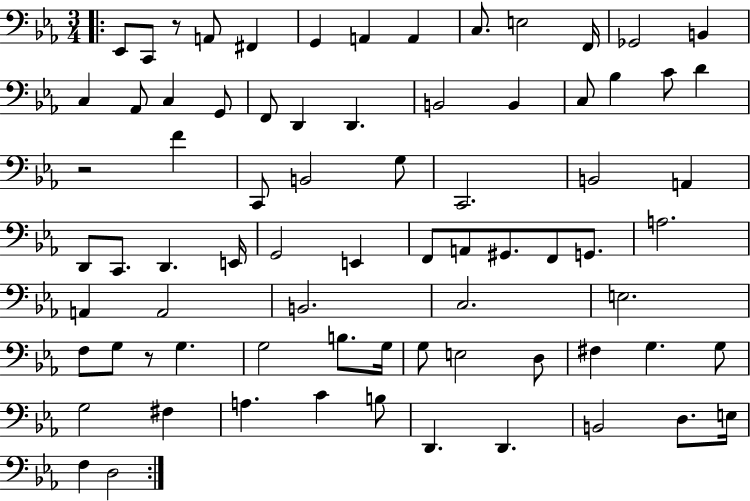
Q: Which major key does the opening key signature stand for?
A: Eb major